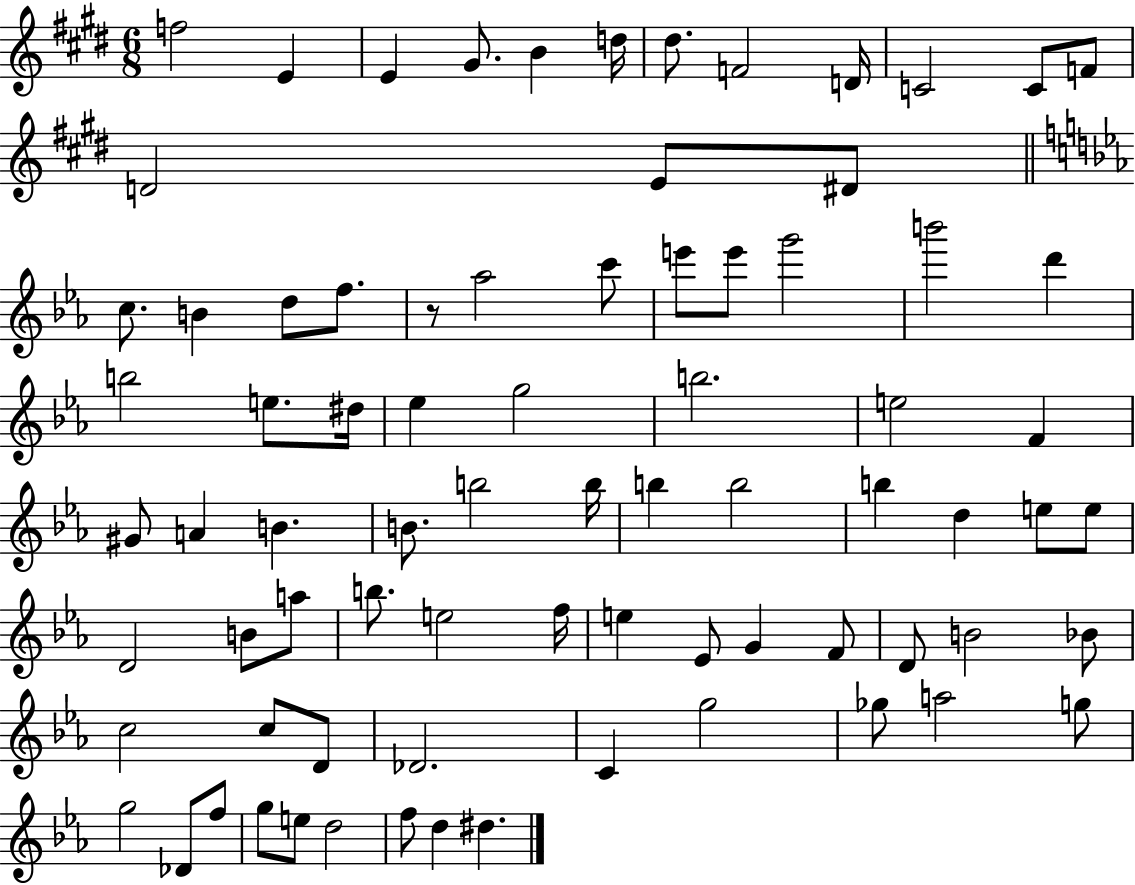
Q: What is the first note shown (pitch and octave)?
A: F5